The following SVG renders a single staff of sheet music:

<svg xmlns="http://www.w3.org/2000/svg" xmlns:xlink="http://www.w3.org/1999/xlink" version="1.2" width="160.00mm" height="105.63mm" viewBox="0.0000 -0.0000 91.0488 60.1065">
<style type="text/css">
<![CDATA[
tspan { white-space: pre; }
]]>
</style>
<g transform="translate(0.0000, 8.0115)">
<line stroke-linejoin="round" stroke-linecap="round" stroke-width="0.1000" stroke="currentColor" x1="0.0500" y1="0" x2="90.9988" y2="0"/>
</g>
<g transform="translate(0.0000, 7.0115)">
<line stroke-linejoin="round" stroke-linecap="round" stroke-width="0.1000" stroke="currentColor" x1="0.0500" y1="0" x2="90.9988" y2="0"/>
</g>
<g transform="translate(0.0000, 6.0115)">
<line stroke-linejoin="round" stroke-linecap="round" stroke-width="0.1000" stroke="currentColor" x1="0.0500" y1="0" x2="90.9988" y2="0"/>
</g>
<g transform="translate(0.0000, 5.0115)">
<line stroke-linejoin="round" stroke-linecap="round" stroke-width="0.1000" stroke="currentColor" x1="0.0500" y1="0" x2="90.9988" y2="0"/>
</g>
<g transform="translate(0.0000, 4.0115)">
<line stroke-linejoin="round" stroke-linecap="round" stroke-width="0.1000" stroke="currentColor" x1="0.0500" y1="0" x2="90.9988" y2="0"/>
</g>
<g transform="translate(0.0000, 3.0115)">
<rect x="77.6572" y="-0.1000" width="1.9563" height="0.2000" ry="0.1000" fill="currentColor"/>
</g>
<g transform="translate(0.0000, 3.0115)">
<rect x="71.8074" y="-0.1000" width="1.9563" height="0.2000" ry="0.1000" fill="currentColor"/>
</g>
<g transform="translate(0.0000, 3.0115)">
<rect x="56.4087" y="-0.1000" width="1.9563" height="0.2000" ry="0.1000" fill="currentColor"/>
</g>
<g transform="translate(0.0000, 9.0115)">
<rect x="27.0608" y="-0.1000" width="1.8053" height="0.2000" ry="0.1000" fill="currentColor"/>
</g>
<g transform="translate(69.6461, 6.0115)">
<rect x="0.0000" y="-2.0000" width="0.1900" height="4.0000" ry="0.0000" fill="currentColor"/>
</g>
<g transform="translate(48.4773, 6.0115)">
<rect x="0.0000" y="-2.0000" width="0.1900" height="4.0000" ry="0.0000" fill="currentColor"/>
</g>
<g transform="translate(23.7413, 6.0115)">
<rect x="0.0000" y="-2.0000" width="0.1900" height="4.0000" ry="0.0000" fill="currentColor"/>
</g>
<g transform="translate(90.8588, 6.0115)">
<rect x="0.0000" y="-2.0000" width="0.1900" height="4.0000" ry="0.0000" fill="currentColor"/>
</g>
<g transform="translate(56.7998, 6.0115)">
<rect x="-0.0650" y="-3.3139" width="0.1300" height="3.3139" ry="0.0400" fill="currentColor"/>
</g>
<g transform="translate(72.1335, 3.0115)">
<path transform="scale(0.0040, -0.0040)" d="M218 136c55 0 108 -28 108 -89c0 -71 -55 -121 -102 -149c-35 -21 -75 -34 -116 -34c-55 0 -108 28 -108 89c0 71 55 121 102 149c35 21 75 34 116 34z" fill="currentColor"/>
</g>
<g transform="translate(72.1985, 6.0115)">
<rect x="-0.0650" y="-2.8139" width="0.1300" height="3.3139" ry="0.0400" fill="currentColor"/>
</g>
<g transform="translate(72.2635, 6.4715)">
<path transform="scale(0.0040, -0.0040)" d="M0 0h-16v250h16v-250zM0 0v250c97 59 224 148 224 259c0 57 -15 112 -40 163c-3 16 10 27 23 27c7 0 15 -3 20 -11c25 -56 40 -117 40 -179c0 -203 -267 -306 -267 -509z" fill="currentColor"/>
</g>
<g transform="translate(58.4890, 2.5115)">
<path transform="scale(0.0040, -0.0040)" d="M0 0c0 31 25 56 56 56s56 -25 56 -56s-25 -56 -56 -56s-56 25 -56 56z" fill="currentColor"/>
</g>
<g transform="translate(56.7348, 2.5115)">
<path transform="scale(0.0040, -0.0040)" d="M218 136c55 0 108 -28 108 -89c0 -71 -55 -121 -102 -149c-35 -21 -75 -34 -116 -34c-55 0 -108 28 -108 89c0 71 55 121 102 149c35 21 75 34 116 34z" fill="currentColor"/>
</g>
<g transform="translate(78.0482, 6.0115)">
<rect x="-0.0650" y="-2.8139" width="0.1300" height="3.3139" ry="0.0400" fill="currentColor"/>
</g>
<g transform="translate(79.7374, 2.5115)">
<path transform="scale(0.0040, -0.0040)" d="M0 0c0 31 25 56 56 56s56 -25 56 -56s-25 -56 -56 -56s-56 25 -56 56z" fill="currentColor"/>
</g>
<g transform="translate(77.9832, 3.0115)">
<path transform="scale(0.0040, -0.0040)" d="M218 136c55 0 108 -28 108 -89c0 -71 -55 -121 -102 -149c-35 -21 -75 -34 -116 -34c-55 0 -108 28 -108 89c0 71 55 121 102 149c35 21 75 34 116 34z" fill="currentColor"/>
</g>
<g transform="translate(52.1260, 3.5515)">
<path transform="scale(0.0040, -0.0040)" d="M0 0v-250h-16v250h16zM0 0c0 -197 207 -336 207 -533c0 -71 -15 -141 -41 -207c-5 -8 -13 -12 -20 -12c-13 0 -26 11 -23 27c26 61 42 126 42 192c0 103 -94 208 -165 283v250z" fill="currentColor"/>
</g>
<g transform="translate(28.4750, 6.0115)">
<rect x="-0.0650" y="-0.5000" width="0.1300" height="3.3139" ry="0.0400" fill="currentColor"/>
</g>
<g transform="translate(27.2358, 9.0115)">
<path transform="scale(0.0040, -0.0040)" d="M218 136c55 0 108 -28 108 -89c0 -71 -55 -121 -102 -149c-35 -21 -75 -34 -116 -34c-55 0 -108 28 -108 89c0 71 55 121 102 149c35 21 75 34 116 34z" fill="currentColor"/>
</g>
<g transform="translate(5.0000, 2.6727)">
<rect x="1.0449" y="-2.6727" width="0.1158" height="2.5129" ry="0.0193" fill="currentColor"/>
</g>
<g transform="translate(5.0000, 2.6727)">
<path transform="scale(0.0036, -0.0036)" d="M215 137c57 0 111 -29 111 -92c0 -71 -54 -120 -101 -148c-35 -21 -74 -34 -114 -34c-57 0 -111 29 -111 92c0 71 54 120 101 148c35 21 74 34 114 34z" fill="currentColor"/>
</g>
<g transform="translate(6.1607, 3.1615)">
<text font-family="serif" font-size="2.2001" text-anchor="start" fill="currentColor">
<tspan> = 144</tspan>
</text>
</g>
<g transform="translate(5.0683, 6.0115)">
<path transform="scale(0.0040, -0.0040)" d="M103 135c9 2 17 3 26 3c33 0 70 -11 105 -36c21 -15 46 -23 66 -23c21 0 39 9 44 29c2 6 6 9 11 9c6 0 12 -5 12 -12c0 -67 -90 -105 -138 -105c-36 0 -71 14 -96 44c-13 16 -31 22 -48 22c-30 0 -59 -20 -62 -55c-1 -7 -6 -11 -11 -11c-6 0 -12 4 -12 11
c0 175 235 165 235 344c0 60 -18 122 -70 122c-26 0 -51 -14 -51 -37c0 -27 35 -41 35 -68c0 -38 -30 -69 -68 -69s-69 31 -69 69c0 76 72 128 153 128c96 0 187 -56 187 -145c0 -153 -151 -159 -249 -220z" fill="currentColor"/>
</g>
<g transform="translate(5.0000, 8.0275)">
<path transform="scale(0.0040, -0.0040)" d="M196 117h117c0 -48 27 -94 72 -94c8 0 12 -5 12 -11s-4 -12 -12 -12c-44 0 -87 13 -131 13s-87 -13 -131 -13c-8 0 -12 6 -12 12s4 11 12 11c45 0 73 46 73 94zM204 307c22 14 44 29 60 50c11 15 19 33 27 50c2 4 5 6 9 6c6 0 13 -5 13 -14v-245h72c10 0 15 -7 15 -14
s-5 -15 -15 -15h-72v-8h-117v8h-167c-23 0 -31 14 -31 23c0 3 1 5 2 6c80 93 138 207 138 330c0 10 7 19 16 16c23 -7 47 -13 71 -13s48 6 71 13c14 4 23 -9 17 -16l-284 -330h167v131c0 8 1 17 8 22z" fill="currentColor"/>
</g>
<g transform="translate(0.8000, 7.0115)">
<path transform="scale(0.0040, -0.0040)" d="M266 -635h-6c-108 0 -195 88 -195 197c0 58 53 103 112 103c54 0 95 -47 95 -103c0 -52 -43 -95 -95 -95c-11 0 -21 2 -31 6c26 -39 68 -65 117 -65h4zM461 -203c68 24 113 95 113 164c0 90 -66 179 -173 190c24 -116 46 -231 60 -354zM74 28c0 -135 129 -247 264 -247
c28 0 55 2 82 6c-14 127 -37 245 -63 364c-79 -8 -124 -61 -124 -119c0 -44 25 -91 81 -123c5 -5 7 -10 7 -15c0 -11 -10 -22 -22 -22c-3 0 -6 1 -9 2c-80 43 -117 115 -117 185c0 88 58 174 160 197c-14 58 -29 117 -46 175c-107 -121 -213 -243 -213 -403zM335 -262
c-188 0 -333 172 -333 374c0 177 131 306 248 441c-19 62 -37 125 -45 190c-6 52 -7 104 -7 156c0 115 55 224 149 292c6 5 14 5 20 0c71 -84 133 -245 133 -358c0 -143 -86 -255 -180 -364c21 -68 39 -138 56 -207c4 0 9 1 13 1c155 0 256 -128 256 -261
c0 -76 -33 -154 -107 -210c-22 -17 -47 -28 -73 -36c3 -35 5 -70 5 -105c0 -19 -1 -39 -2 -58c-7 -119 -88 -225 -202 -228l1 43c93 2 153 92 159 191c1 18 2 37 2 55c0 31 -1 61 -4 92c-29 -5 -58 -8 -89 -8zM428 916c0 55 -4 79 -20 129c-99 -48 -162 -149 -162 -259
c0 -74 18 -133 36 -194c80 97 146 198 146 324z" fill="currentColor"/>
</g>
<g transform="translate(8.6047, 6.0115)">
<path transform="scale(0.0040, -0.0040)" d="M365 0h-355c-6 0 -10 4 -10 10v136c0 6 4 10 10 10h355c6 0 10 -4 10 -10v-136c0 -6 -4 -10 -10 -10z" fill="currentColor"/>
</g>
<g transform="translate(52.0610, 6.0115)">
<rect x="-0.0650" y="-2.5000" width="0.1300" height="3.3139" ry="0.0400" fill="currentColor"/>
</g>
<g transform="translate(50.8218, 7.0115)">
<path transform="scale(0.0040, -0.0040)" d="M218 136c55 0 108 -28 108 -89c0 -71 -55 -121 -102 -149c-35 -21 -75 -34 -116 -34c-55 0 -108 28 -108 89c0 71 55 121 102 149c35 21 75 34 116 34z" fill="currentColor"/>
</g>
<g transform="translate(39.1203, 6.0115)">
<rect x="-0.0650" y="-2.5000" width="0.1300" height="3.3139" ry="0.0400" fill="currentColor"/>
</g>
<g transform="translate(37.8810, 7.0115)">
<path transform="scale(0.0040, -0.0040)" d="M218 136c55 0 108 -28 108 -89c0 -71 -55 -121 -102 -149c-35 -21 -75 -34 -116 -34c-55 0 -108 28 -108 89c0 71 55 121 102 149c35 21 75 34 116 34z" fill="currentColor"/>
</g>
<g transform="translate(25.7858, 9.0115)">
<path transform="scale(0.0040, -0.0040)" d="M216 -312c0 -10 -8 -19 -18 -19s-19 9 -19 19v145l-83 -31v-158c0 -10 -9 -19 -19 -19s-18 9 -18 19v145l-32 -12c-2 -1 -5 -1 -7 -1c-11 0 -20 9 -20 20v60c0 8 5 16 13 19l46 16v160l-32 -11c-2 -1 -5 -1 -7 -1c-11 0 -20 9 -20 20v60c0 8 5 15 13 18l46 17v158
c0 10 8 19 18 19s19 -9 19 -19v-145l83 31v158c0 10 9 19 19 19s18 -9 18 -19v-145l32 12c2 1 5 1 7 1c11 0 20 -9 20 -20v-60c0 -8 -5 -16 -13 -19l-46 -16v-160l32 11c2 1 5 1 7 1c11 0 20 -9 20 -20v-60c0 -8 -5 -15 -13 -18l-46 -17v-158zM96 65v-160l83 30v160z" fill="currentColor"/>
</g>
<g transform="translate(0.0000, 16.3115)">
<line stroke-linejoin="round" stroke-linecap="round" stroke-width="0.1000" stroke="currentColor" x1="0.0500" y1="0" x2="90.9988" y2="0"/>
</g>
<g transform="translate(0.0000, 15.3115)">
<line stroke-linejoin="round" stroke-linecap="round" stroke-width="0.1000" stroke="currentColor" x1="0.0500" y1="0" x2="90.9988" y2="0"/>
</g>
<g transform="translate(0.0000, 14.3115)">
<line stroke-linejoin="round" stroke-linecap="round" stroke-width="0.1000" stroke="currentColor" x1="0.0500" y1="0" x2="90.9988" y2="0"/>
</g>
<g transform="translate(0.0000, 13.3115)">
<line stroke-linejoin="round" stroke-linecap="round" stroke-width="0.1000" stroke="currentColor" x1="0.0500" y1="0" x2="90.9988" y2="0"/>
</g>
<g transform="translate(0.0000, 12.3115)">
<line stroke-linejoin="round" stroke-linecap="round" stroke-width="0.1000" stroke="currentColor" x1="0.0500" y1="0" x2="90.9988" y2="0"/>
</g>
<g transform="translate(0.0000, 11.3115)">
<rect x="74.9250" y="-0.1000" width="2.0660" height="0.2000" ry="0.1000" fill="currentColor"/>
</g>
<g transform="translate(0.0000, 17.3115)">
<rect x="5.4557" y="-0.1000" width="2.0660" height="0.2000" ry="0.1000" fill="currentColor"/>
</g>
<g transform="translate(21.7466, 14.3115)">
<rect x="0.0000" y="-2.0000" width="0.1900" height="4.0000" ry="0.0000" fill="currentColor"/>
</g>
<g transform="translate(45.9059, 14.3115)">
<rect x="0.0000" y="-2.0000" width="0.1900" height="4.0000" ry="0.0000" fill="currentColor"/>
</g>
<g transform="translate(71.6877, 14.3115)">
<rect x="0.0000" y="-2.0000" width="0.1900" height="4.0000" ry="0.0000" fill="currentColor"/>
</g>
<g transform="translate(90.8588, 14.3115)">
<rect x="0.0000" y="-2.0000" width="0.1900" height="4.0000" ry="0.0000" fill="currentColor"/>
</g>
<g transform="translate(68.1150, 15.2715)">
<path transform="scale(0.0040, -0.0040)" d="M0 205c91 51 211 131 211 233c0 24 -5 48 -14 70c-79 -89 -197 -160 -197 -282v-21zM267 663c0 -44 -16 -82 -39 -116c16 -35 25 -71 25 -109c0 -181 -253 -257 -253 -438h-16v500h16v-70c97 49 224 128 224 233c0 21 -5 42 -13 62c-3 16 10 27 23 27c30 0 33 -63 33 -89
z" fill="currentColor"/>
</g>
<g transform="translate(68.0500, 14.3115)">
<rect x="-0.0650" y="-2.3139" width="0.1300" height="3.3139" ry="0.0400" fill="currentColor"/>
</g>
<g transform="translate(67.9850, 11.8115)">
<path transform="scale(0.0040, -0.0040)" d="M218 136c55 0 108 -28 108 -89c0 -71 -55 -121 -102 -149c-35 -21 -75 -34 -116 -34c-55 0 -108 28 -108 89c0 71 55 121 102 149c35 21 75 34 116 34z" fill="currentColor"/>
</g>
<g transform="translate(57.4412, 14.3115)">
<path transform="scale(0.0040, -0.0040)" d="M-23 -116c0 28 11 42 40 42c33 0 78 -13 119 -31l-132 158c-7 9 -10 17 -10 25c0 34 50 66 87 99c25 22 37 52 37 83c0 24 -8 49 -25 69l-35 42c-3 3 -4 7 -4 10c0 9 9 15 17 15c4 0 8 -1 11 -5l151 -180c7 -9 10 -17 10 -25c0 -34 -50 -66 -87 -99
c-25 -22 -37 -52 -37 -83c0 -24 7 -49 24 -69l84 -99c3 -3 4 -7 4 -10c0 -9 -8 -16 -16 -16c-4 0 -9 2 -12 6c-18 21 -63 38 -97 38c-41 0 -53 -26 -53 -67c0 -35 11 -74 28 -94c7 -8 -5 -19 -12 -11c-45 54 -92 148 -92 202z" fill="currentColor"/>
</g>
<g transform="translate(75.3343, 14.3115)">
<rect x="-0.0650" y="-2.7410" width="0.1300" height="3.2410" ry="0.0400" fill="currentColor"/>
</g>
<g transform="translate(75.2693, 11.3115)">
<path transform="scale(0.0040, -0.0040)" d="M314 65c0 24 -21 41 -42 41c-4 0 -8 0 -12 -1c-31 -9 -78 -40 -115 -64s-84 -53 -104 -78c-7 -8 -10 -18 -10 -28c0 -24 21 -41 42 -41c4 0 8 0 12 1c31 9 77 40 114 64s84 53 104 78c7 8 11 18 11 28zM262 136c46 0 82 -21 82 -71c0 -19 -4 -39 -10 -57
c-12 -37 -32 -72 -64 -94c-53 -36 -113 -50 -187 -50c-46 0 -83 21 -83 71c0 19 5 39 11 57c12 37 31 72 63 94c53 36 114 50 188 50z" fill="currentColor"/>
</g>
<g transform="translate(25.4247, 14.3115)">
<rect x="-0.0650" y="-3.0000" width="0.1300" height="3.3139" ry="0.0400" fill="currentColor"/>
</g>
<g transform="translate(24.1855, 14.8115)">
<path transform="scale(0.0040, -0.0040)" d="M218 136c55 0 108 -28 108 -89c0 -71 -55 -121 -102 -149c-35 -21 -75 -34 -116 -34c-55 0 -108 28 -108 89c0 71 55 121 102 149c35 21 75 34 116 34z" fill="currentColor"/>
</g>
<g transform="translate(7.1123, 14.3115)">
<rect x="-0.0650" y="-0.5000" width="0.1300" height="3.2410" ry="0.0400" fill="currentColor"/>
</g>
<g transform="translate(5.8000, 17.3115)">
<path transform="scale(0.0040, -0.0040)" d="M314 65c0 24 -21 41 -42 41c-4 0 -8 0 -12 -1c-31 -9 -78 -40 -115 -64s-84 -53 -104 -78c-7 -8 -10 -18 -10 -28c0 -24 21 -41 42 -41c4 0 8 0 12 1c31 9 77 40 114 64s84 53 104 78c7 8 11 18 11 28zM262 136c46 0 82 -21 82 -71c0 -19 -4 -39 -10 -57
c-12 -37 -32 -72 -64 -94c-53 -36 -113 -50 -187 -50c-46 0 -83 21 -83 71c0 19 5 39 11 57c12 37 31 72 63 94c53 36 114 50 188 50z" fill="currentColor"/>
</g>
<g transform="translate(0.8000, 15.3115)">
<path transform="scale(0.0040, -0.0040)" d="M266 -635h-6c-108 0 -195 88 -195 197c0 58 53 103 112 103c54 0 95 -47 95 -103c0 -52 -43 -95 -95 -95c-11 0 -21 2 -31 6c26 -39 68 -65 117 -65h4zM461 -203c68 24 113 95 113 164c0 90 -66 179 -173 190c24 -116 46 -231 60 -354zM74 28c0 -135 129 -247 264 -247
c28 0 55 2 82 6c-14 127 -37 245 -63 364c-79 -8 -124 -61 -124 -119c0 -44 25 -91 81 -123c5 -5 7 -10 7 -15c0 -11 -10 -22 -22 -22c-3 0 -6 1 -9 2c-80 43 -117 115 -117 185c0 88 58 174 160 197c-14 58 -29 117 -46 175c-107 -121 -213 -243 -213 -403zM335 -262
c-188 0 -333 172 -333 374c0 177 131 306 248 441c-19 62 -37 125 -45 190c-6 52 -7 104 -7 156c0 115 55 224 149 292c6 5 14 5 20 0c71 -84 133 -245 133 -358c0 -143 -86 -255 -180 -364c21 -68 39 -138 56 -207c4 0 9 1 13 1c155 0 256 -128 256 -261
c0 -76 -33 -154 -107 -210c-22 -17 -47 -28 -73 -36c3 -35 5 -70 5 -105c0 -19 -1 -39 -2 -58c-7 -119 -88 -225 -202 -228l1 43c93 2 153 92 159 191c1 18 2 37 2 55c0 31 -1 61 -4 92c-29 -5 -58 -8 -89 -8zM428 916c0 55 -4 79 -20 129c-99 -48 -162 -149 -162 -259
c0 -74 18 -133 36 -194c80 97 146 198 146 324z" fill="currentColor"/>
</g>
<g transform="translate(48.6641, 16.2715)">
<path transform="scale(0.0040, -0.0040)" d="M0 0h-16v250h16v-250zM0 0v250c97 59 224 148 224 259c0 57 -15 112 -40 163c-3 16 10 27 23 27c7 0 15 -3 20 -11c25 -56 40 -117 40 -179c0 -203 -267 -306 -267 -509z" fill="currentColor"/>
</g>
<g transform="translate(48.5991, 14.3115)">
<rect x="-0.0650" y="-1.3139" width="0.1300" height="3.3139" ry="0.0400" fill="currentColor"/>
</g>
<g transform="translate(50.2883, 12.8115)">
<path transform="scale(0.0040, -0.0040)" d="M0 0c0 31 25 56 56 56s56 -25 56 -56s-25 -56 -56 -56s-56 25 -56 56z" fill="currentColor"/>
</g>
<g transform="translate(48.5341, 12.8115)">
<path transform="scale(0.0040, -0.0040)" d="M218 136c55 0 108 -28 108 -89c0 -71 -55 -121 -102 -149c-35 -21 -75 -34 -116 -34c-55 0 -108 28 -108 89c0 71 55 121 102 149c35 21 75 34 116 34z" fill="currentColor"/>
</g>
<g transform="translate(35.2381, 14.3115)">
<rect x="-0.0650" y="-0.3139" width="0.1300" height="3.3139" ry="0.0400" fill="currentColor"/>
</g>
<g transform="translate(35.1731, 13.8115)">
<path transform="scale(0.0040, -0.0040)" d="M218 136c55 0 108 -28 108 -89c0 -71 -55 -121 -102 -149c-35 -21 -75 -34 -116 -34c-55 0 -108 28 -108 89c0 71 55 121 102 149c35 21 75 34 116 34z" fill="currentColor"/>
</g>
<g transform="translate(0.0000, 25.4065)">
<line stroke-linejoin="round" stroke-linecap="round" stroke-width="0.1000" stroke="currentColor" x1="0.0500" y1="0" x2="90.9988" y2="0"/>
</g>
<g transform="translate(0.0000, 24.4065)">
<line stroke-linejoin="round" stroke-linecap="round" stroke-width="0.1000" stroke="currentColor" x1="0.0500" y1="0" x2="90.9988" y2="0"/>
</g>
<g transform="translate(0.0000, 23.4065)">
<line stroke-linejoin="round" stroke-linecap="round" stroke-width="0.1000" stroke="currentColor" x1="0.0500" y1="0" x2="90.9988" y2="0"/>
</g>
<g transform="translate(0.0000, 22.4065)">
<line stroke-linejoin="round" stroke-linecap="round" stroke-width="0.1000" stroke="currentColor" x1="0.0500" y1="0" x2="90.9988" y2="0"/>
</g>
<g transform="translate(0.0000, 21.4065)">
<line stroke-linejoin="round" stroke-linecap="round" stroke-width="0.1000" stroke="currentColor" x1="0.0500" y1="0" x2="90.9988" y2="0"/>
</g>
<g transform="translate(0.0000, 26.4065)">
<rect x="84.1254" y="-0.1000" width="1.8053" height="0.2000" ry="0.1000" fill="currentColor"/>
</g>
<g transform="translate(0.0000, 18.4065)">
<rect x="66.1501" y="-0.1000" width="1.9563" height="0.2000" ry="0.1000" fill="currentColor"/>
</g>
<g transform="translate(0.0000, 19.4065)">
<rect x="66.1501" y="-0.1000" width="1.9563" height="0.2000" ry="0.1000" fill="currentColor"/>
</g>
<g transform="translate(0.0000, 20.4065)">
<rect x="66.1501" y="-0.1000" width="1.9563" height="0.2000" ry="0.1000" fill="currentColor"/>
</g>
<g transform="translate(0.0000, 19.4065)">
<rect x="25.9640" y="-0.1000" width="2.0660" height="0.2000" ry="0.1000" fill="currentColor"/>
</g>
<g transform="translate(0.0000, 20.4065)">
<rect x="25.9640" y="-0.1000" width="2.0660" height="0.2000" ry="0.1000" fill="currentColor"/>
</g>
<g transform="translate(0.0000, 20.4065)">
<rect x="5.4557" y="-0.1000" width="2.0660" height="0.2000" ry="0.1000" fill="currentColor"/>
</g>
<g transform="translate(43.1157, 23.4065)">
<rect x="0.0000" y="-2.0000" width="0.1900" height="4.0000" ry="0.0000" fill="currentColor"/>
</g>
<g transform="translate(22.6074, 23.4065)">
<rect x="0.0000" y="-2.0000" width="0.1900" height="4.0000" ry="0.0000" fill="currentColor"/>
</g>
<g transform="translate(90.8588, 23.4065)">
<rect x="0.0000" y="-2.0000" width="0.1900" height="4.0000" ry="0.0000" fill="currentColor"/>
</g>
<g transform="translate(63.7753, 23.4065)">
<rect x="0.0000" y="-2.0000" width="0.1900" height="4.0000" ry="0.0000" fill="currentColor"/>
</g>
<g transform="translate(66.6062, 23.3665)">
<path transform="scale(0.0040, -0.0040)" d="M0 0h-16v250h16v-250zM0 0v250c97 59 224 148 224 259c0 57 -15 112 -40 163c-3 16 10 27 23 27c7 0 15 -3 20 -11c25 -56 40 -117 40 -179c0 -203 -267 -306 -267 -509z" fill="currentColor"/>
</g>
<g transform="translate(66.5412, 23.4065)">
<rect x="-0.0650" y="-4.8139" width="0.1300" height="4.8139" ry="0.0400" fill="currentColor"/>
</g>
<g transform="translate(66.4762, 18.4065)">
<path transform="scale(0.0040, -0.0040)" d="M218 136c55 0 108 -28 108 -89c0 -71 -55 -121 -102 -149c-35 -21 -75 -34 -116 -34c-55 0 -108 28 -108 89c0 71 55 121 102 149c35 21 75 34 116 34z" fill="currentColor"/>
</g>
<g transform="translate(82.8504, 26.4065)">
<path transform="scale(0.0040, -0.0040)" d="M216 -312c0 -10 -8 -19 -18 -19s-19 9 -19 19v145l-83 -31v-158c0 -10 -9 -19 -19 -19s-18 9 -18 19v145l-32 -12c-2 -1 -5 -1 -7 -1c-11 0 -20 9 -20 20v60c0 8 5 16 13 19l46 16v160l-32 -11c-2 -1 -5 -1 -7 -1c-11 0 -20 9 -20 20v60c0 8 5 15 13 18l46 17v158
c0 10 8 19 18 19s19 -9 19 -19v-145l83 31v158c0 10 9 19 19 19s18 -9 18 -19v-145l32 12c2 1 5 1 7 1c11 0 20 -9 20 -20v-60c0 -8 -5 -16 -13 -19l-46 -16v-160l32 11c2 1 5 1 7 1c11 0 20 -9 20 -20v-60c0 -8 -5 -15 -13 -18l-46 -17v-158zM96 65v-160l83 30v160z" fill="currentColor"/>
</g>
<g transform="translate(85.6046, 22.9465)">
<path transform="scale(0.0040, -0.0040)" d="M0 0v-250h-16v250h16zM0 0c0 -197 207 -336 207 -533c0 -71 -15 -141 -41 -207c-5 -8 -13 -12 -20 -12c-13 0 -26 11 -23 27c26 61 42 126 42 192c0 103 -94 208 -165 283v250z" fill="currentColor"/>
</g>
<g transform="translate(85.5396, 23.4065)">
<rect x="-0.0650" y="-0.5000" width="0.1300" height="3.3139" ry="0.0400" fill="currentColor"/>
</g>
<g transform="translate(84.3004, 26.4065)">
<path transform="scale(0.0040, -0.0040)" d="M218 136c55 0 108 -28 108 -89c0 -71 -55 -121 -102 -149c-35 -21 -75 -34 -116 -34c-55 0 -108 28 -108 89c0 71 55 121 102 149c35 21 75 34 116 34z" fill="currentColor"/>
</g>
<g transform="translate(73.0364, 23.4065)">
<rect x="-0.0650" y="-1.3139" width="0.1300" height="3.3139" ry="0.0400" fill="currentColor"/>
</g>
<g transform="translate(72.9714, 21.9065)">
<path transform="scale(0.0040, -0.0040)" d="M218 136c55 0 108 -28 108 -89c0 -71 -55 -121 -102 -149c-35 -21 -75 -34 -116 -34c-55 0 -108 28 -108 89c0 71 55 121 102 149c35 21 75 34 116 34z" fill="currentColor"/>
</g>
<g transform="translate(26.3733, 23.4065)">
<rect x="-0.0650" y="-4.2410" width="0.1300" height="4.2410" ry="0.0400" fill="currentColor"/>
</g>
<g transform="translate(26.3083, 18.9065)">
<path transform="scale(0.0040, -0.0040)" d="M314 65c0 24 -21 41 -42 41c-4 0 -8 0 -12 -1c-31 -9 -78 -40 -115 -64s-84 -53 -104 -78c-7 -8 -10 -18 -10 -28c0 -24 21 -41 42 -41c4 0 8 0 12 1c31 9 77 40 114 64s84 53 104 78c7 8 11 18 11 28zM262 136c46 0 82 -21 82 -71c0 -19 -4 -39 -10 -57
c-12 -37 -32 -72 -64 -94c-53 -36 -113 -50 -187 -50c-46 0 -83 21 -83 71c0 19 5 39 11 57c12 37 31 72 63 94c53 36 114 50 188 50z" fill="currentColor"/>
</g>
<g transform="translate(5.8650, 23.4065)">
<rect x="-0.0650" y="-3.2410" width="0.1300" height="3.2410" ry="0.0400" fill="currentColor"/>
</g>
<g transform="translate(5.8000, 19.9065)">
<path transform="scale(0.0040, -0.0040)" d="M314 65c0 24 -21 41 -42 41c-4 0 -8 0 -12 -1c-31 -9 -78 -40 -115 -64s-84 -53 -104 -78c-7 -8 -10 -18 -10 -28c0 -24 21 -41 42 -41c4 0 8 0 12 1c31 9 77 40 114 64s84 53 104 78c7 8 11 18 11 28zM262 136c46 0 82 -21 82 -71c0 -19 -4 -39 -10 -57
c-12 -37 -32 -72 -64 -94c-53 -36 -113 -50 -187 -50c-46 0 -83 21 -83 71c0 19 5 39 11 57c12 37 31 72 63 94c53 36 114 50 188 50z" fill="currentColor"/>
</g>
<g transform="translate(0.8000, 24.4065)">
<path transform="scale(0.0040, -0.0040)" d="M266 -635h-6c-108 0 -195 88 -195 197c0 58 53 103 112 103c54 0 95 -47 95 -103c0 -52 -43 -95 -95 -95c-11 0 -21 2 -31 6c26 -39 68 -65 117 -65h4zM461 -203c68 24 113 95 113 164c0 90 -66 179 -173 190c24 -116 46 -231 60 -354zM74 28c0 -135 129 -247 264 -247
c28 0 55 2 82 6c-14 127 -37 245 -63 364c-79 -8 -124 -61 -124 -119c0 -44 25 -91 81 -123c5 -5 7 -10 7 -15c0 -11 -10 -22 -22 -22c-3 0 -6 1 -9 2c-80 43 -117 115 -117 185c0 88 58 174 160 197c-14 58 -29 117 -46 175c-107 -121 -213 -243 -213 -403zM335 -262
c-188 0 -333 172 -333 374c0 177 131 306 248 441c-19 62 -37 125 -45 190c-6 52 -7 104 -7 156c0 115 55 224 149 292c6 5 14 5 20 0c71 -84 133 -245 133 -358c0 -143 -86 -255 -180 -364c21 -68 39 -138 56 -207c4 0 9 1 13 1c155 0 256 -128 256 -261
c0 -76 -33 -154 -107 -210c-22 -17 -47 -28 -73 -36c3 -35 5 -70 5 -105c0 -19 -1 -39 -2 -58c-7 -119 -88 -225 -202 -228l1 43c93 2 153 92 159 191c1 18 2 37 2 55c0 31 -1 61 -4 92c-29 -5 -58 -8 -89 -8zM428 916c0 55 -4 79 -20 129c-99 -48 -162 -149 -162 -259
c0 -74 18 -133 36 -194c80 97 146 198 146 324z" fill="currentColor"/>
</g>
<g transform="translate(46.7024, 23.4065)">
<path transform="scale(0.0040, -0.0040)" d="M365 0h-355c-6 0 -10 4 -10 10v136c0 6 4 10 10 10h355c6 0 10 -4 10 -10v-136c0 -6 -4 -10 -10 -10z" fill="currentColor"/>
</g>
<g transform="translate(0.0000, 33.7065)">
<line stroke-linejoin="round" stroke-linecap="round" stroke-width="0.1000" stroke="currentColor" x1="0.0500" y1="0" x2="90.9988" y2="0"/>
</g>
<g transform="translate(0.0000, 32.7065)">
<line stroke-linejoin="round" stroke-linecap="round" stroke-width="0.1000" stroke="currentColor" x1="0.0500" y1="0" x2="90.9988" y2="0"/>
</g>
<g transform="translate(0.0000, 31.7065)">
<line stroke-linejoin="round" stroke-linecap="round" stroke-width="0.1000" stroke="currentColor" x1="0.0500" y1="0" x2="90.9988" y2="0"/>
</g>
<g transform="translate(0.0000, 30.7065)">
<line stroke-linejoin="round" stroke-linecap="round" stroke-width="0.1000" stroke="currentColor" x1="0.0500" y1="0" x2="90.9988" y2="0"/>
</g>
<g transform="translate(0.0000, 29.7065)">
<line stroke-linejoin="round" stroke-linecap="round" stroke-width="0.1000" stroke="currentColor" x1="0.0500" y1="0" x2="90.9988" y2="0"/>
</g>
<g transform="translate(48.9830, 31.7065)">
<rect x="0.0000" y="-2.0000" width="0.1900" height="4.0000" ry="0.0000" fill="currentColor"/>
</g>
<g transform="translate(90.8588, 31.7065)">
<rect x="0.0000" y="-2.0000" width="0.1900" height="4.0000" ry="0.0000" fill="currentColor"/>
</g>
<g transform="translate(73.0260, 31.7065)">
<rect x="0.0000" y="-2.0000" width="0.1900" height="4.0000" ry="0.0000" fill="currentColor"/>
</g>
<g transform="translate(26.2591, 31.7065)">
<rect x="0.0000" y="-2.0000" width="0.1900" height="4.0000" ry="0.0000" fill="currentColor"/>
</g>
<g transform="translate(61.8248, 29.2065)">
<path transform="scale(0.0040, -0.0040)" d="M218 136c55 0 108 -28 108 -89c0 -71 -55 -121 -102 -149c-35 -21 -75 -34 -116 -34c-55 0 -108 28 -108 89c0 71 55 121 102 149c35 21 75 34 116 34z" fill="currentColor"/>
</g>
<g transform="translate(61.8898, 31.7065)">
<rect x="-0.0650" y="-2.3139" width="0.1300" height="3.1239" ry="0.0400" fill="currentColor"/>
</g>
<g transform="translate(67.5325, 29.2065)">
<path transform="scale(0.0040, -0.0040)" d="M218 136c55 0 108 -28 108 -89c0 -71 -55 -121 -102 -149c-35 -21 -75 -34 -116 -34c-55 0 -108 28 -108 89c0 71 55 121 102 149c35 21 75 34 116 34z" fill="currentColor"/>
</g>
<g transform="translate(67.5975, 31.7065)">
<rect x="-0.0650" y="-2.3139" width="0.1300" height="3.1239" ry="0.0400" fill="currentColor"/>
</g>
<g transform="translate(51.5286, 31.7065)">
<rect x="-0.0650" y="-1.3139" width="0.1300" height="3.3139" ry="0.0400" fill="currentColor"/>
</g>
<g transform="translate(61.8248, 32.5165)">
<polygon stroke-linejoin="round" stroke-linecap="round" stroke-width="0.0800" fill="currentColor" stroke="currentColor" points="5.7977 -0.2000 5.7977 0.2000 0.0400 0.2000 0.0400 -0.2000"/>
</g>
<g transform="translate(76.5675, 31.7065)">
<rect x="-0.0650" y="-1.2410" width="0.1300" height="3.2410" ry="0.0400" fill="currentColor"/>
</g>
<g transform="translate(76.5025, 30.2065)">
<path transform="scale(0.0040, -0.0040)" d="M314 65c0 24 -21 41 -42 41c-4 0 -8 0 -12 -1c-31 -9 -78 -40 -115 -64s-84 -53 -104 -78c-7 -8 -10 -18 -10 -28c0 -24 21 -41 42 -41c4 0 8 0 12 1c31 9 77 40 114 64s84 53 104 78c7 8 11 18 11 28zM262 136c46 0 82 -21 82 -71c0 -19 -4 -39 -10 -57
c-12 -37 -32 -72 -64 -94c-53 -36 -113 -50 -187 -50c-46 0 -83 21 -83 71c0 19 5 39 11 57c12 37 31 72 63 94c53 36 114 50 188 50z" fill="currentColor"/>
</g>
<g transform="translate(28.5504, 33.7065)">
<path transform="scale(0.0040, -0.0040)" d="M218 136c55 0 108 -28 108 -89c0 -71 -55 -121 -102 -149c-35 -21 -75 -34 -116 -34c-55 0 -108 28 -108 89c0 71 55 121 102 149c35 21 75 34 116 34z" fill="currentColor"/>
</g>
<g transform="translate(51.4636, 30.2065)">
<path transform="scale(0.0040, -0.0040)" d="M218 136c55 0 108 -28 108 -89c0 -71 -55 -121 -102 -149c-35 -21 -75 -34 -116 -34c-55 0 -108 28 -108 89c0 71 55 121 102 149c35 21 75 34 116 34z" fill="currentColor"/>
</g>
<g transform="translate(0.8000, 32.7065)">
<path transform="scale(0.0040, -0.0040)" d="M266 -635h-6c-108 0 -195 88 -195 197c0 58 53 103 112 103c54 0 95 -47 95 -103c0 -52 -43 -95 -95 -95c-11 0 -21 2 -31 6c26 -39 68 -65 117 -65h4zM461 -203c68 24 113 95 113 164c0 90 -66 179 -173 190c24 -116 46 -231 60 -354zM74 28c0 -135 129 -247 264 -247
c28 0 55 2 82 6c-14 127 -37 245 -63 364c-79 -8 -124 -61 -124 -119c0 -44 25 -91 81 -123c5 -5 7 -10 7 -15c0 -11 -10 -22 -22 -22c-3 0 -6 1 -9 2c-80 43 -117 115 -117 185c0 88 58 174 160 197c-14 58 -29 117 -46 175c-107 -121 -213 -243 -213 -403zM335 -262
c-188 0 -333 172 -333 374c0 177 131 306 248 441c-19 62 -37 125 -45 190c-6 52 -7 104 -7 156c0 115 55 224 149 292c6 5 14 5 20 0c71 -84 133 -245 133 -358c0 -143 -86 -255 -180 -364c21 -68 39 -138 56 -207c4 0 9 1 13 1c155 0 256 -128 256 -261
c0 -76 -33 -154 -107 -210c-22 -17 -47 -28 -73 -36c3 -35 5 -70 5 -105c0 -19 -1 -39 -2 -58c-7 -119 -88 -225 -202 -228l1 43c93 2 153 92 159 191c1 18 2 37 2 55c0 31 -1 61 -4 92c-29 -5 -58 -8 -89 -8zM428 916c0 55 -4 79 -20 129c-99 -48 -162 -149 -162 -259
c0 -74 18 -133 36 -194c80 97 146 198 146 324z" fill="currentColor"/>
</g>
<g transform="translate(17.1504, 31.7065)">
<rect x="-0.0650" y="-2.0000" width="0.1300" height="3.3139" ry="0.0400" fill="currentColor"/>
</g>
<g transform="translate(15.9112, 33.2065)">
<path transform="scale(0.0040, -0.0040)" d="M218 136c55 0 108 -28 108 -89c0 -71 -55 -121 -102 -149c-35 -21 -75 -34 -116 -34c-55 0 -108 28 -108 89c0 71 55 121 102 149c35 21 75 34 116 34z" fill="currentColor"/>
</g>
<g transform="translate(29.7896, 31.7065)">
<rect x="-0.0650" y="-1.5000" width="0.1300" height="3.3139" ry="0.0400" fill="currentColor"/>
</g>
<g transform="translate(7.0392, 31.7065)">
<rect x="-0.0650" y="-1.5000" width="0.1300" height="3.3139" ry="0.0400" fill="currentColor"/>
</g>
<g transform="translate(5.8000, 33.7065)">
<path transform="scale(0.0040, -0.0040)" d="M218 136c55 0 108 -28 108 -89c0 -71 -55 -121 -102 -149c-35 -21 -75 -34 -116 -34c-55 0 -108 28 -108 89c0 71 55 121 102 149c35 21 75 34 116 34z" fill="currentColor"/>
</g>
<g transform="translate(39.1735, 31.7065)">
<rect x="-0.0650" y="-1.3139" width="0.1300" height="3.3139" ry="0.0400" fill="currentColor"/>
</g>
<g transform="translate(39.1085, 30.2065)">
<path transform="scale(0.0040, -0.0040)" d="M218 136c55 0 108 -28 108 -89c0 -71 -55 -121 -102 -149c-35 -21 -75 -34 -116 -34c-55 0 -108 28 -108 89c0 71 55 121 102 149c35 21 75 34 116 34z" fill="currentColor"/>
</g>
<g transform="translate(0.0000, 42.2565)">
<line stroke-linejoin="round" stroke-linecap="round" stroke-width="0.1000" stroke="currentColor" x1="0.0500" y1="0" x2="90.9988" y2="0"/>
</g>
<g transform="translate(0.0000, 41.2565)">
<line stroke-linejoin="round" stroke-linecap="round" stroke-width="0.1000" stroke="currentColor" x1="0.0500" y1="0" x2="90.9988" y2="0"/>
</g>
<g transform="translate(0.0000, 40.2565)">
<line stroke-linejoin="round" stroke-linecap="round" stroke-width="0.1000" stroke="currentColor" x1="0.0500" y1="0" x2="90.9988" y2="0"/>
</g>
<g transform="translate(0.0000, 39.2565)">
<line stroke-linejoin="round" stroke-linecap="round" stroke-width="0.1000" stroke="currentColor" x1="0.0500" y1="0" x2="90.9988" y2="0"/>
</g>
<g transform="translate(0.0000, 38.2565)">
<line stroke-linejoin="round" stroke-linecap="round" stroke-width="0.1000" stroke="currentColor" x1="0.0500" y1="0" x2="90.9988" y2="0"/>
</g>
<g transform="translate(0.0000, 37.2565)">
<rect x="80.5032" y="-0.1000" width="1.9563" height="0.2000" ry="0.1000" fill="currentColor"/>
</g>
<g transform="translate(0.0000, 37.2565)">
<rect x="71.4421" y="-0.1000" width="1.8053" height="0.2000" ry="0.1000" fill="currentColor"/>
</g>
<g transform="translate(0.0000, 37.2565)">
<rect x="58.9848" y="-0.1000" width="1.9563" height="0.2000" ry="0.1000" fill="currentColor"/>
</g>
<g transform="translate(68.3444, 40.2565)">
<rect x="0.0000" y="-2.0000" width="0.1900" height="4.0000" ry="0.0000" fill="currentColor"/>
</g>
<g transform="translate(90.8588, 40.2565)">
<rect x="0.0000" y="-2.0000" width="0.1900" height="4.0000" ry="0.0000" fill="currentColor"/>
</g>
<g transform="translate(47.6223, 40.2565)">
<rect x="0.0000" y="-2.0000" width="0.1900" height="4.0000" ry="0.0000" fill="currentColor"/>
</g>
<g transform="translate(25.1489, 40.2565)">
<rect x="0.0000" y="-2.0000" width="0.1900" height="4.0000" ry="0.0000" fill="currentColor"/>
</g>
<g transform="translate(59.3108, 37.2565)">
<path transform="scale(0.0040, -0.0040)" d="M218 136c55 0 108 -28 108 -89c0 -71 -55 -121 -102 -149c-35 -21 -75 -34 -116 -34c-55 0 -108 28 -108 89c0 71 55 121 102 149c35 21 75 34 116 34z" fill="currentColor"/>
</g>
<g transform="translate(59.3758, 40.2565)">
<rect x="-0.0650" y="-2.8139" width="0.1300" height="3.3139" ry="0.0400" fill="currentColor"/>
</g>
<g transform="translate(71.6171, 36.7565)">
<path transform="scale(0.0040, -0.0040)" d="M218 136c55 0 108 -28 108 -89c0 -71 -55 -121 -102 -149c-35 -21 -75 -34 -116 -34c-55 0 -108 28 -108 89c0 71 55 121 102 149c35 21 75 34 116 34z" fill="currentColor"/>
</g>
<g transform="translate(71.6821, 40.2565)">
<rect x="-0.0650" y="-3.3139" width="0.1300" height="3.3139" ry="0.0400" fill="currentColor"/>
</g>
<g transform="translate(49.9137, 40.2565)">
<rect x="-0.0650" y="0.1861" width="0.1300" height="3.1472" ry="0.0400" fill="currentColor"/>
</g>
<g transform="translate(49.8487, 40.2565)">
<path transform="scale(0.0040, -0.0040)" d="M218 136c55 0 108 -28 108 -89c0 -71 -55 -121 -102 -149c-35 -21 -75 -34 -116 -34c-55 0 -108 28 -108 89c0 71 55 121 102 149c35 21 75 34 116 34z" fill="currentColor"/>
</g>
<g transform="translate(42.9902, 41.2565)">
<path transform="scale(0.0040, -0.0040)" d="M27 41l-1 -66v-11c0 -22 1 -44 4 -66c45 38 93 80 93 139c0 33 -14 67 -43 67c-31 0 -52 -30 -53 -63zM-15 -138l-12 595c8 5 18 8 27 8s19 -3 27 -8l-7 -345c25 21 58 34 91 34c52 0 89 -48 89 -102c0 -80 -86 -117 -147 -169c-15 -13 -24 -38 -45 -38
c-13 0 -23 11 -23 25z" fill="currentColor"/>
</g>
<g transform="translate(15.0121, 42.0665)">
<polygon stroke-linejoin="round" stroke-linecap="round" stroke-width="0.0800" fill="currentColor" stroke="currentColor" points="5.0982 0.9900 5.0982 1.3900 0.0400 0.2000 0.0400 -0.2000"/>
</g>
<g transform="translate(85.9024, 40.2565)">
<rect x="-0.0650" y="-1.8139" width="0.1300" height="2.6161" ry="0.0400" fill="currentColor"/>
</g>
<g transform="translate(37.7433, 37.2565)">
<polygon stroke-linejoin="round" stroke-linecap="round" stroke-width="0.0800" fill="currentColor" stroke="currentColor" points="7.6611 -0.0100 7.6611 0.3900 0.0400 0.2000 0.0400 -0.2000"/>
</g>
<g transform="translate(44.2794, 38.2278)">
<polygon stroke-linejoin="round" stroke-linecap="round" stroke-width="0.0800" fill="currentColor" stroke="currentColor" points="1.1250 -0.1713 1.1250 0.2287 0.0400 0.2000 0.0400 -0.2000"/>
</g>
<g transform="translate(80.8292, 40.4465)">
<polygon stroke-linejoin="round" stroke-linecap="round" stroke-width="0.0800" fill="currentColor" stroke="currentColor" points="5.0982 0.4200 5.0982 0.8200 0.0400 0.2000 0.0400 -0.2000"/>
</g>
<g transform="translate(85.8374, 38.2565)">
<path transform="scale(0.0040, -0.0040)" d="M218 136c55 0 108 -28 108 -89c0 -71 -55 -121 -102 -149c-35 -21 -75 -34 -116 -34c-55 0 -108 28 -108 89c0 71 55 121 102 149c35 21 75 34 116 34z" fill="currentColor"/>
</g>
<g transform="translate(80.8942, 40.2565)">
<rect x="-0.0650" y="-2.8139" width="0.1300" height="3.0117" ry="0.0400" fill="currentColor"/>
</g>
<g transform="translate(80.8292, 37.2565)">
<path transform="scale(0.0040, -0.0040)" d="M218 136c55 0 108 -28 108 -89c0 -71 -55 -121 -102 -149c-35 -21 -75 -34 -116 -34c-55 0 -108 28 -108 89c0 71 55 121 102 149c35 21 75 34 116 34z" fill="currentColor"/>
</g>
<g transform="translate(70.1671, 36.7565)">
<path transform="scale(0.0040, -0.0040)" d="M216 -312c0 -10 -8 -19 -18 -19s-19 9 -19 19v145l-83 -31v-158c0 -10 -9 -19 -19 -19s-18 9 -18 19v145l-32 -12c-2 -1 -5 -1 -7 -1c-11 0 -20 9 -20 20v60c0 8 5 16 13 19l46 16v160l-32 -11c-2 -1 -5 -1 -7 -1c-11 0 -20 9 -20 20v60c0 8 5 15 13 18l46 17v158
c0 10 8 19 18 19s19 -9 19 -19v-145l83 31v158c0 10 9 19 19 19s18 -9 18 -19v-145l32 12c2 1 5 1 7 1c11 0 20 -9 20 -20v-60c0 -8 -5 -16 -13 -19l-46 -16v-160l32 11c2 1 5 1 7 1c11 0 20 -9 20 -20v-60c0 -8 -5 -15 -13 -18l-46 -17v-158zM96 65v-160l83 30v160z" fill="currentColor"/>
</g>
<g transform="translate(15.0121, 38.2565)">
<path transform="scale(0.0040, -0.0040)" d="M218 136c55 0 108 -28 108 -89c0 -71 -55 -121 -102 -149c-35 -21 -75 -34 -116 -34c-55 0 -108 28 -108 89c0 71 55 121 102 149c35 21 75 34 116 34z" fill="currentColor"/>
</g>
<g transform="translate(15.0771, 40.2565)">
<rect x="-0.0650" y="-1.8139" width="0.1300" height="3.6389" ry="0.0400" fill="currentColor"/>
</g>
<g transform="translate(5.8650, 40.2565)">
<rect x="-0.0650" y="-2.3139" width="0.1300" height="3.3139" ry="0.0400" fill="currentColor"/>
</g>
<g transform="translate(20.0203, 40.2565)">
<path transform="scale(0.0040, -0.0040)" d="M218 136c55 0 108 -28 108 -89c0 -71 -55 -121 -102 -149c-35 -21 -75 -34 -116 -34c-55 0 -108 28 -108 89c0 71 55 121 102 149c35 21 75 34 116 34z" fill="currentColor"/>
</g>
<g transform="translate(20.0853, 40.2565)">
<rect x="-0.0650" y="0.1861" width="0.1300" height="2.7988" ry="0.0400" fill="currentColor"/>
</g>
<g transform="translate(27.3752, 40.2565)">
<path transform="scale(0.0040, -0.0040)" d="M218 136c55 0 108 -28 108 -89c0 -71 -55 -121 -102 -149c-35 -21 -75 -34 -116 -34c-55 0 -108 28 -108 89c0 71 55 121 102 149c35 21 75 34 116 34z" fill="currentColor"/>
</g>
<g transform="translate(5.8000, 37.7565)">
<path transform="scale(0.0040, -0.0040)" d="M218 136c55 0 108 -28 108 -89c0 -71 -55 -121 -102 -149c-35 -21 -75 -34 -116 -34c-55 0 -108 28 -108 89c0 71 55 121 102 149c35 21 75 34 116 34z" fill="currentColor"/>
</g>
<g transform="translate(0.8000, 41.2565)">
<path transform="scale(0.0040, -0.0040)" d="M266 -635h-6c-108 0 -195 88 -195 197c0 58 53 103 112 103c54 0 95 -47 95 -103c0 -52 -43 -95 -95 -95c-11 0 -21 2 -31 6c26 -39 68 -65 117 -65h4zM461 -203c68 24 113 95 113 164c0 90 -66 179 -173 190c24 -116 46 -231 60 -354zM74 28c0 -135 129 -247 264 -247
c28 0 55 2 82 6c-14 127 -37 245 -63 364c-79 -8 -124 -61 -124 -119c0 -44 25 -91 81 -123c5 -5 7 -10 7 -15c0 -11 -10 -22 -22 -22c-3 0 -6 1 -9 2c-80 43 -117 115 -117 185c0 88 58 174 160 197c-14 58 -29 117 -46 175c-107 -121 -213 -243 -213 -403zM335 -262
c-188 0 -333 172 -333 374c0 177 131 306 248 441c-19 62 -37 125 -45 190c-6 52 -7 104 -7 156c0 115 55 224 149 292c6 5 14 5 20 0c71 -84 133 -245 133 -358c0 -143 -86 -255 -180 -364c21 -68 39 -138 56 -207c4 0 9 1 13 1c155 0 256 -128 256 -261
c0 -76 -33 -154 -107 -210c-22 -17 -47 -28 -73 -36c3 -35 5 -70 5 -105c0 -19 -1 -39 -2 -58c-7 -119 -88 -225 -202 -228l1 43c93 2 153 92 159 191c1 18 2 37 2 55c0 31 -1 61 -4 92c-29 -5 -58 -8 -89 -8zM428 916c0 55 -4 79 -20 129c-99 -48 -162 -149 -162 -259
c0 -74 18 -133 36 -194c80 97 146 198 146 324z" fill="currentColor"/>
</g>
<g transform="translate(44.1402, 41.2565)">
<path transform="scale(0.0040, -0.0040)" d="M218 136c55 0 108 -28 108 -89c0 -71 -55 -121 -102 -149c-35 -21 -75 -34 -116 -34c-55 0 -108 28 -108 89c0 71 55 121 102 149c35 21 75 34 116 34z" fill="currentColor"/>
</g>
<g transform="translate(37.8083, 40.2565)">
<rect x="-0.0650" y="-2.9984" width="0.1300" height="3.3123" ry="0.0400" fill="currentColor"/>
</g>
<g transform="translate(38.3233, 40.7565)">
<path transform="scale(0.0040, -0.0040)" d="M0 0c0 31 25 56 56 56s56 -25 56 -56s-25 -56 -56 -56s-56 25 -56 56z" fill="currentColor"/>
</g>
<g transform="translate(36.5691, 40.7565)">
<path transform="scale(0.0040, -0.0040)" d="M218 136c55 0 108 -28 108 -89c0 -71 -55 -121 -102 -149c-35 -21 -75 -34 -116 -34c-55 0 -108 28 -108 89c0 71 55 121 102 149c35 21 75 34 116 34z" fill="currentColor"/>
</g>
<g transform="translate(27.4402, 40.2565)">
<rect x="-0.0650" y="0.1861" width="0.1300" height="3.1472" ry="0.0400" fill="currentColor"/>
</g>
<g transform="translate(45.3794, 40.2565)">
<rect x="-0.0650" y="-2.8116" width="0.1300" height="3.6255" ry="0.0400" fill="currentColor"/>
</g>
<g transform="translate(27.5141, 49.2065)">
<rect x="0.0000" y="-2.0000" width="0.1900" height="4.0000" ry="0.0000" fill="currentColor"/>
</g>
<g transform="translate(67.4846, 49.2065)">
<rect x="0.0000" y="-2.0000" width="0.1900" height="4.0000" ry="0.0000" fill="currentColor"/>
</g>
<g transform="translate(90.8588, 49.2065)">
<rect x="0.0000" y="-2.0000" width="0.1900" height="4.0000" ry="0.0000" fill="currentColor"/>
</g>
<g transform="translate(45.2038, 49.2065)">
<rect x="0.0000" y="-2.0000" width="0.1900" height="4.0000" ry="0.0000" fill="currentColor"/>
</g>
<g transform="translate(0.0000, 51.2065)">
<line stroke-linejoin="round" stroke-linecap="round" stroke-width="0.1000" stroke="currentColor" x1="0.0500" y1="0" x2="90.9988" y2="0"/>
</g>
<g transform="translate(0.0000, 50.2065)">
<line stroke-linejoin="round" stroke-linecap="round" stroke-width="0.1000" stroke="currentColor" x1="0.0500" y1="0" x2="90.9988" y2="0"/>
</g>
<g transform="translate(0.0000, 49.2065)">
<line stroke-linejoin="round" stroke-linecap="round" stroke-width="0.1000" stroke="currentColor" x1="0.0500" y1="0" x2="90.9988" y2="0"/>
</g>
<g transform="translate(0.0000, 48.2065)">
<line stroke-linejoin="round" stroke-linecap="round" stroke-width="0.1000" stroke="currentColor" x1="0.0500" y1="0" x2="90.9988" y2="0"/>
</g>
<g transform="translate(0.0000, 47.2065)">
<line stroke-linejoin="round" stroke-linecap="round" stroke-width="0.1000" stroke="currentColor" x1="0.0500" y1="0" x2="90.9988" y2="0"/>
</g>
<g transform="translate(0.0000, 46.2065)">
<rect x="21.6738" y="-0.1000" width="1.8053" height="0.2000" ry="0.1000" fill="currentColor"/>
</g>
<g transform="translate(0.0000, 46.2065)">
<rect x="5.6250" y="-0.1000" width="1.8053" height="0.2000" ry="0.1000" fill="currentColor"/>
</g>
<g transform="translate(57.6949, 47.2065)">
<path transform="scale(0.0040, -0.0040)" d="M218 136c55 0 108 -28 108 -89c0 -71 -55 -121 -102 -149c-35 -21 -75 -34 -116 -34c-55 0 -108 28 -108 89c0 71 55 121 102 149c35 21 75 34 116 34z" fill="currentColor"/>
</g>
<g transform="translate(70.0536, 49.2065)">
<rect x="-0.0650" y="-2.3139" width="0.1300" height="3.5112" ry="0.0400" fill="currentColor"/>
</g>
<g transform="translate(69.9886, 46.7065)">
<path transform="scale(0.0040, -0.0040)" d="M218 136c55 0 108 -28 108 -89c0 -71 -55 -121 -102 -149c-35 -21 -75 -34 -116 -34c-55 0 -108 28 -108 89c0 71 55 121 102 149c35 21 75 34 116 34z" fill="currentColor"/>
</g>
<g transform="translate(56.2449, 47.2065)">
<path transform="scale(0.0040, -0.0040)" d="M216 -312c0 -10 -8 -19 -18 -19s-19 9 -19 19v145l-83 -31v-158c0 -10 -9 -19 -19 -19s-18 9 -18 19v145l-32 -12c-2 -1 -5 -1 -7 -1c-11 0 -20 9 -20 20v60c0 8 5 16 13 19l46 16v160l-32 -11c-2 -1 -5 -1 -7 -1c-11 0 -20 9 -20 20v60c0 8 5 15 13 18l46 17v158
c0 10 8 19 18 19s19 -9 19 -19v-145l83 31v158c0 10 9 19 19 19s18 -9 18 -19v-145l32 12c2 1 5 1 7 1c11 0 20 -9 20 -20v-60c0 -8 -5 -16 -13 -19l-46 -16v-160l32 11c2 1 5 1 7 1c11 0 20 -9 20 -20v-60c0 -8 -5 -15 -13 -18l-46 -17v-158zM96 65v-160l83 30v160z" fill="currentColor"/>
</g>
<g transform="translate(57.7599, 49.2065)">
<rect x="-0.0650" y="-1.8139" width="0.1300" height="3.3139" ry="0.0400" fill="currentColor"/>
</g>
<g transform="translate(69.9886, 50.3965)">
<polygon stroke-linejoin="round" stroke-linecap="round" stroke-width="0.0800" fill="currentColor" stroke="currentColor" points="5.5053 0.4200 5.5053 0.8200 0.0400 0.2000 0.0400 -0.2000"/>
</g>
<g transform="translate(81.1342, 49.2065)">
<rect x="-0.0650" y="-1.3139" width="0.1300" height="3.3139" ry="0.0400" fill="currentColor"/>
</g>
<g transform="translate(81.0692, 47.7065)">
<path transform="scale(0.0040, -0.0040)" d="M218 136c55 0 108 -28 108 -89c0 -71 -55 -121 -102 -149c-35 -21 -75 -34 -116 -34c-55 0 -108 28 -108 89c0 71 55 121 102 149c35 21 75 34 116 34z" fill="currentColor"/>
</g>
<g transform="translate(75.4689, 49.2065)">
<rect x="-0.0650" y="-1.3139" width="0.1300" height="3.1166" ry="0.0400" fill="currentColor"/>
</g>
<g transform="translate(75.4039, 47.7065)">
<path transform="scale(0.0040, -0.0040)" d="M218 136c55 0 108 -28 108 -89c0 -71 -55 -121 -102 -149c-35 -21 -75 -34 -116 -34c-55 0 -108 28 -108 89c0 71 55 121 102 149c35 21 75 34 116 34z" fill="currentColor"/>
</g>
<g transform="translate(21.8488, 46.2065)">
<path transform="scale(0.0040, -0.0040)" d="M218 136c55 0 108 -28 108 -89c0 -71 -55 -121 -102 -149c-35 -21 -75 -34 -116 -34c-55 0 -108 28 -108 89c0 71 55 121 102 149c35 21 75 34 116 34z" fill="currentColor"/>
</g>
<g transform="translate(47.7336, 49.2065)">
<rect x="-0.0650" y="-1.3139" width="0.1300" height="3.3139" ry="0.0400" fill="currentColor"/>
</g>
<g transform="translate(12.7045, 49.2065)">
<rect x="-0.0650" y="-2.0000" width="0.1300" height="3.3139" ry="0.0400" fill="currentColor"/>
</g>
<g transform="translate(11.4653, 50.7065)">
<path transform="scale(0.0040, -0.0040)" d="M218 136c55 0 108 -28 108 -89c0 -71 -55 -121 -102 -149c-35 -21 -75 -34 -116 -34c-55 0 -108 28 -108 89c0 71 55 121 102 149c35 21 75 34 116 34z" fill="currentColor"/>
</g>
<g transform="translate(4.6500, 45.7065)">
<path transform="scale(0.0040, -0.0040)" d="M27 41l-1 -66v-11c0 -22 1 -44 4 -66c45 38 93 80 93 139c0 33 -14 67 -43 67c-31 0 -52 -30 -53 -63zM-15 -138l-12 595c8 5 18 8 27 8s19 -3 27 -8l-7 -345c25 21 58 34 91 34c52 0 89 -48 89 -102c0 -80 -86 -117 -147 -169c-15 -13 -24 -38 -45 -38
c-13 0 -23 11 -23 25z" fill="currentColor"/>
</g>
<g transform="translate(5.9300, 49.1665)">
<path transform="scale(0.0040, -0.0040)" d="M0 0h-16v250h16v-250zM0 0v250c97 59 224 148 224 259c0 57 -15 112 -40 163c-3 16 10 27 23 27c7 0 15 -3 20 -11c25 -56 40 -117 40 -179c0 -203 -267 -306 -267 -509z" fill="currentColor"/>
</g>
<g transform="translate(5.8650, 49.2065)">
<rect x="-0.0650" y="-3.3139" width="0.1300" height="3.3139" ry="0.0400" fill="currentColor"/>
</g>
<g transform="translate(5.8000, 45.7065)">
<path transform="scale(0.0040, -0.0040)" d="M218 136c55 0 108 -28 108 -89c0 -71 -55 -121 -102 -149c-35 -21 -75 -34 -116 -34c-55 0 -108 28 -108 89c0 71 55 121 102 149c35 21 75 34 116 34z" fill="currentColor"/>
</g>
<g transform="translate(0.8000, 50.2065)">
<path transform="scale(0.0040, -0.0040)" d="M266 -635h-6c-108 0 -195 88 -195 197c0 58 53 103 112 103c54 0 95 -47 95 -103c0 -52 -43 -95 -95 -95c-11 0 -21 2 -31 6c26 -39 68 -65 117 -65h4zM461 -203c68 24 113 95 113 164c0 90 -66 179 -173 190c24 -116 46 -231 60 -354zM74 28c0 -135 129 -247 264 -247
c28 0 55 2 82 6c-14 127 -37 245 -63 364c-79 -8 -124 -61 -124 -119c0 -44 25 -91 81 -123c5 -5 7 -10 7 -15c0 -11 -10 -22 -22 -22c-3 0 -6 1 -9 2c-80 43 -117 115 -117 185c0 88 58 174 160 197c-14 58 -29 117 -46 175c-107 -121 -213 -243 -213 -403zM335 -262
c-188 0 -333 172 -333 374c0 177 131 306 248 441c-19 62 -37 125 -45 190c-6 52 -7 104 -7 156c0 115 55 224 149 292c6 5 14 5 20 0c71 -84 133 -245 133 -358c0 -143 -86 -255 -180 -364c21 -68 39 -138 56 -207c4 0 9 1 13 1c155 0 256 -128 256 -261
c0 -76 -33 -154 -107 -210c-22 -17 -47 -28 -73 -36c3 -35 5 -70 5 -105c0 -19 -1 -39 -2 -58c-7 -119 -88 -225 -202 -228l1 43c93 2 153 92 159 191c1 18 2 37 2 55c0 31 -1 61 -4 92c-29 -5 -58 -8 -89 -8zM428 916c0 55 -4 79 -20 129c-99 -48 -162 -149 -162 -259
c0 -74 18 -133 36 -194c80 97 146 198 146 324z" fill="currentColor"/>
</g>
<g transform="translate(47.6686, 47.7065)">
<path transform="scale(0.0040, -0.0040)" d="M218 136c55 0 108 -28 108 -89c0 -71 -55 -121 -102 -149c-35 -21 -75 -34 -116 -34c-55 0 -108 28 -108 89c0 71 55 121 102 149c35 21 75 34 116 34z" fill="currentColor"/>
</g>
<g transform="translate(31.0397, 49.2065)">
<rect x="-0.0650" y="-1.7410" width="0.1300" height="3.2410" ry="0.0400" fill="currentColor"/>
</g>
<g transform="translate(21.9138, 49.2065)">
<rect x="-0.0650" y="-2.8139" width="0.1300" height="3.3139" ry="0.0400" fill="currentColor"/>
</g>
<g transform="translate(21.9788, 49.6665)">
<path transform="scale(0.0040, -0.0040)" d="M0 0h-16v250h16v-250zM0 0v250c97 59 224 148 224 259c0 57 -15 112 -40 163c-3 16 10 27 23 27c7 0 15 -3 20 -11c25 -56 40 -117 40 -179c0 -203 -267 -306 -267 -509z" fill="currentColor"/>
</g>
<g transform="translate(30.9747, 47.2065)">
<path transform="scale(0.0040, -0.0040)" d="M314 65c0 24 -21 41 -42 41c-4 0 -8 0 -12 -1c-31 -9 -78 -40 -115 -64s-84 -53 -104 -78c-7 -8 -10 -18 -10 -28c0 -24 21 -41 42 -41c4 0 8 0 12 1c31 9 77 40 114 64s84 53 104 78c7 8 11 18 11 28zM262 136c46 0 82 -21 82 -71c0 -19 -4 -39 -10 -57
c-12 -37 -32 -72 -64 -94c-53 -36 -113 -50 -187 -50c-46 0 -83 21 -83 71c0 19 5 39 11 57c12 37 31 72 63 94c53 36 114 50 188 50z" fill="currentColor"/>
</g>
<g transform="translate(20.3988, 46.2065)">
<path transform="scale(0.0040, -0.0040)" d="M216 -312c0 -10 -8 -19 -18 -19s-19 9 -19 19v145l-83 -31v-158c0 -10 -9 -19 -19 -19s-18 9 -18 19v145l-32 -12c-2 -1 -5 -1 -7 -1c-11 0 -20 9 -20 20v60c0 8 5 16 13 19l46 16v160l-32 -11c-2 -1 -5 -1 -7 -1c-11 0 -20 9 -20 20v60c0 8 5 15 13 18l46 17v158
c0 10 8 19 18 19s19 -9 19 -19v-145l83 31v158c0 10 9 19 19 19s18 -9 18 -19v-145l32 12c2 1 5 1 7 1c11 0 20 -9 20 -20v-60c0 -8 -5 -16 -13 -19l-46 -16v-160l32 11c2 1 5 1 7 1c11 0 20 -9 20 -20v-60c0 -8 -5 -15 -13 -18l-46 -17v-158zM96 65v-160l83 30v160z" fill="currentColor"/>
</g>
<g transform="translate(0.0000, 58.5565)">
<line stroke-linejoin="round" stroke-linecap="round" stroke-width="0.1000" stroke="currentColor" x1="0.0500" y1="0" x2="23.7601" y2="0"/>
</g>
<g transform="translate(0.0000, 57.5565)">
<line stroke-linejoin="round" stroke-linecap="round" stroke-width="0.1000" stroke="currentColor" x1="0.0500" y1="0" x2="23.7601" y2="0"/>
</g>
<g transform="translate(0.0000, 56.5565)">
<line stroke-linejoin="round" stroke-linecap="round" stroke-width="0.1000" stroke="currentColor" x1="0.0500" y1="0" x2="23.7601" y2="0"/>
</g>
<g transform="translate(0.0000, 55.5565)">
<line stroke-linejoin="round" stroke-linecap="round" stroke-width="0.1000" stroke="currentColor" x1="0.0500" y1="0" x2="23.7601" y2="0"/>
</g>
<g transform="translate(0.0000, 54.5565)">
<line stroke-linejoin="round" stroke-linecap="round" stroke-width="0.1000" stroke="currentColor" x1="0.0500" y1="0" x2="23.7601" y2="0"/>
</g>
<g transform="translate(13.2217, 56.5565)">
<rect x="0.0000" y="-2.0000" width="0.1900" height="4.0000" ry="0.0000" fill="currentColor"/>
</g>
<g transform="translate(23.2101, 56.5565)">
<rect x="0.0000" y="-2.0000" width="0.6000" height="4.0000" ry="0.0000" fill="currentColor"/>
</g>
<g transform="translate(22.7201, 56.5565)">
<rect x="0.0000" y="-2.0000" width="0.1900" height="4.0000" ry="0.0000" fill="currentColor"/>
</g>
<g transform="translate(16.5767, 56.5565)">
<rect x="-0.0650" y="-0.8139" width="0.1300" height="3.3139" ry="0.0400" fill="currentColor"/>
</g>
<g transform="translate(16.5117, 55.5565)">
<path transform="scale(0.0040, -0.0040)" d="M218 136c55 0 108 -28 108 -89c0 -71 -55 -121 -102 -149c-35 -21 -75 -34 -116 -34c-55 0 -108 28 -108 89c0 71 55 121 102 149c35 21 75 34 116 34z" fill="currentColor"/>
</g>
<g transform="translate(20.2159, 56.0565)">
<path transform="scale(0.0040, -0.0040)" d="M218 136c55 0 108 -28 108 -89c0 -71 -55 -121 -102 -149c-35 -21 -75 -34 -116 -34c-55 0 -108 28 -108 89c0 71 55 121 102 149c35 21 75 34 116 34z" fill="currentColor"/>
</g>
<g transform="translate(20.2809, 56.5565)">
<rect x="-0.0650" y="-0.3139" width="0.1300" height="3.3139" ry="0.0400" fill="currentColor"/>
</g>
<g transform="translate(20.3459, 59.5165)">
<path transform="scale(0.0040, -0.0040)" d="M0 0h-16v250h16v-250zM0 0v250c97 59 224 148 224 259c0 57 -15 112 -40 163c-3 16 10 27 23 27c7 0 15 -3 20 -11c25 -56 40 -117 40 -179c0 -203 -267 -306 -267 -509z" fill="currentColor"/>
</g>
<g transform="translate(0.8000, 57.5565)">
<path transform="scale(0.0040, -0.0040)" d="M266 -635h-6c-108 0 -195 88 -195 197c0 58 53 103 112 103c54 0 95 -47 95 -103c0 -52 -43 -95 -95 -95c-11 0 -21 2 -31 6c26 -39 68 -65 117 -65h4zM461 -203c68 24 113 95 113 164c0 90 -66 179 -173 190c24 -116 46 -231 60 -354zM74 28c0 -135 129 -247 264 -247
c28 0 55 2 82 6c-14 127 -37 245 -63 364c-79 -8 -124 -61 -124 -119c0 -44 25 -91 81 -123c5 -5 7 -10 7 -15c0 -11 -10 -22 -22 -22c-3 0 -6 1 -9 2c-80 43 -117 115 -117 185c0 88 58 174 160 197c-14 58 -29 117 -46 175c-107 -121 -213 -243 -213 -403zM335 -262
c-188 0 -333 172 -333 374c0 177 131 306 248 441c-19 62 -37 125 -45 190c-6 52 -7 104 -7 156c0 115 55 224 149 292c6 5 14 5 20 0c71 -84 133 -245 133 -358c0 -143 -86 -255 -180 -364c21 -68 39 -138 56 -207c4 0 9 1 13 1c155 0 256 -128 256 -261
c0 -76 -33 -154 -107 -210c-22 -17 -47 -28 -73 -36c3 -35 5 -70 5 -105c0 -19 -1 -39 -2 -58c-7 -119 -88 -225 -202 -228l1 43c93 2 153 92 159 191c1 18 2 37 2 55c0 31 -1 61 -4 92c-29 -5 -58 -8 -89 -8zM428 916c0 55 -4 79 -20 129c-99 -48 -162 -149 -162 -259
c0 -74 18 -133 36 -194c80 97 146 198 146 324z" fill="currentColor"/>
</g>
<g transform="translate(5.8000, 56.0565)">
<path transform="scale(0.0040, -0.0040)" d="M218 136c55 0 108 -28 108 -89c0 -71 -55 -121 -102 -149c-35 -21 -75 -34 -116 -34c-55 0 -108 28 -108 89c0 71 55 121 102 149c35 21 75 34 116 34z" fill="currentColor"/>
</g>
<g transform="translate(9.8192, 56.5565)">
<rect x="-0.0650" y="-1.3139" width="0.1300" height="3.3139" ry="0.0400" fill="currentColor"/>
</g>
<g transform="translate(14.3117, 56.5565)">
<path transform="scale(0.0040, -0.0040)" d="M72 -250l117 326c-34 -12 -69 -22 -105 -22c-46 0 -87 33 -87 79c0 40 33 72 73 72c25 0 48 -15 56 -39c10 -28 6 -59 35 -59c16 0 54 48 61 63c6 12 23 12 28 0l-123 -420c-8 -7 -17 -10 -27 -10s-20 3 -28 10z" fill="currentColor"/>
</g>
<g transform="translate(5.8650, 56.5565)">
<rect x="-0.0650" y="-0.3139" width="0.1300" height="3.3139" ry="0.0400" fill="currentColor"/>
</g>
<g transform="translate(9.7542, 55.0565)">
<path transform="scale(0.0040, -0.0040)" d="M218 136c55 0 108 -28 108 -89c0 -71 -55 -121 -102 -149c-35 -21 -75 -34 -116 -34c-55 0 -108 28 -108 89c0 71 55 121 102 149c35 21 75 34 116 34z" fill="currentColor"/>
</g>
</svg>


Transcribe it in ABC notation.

X:1
T:
M:2/4
L:1/8
Q:1/4=144
K:C
z4 | ^C2 G2 | G b3 | a a3 |
C4 | A2 c2 | e3/2 z2 g/2 | a4 |
b4 | d'4 | z4 | e' e2 ^C |
E2 F2 | E2 e2 | e2 g g | e4 |
g2 f B | B2 A3/2 _G/2 | B2 a2 | ^b2 a f |
_b F2 ^a | f4 | e2 ^f2 | g e e2 |
c2 e2 | z d2 c |]